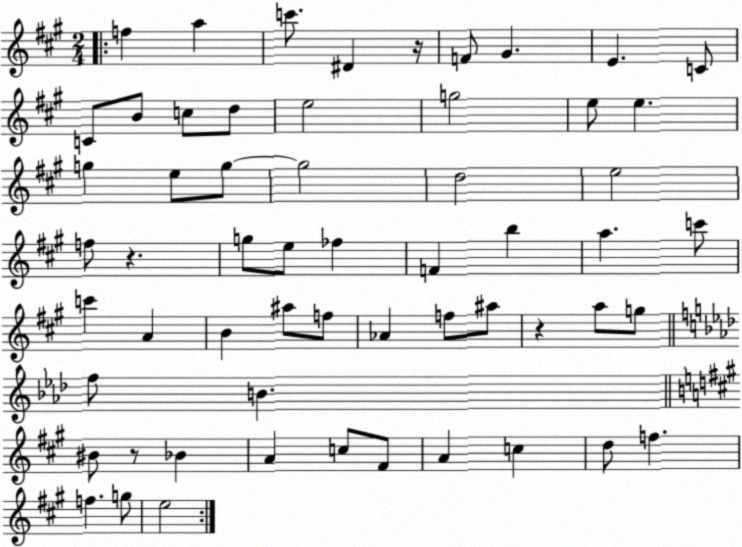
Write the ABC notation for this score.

X:1
T:
M:2/4
L:1/8
K:A
|: =f2 a2 | =c'3/2 ^D2 z/2 | =F G3 | E3 =C |
=C B =c d | e4 | =g4 | e e3 |
=g2 e =g- | =g4 | d4 | e4 |
=f z3 | =g e _f2 | =F2 b2 | a3 =c' |
=c'2 A2 | B2 ^a =f | _A2 =f ^a | z2 a =g ||
K:Ab
f =B3 ||
K:A
^B z _B2 | A2 =c F | A2 =c2 | d =f3 |
=f3 =g | e4 :|